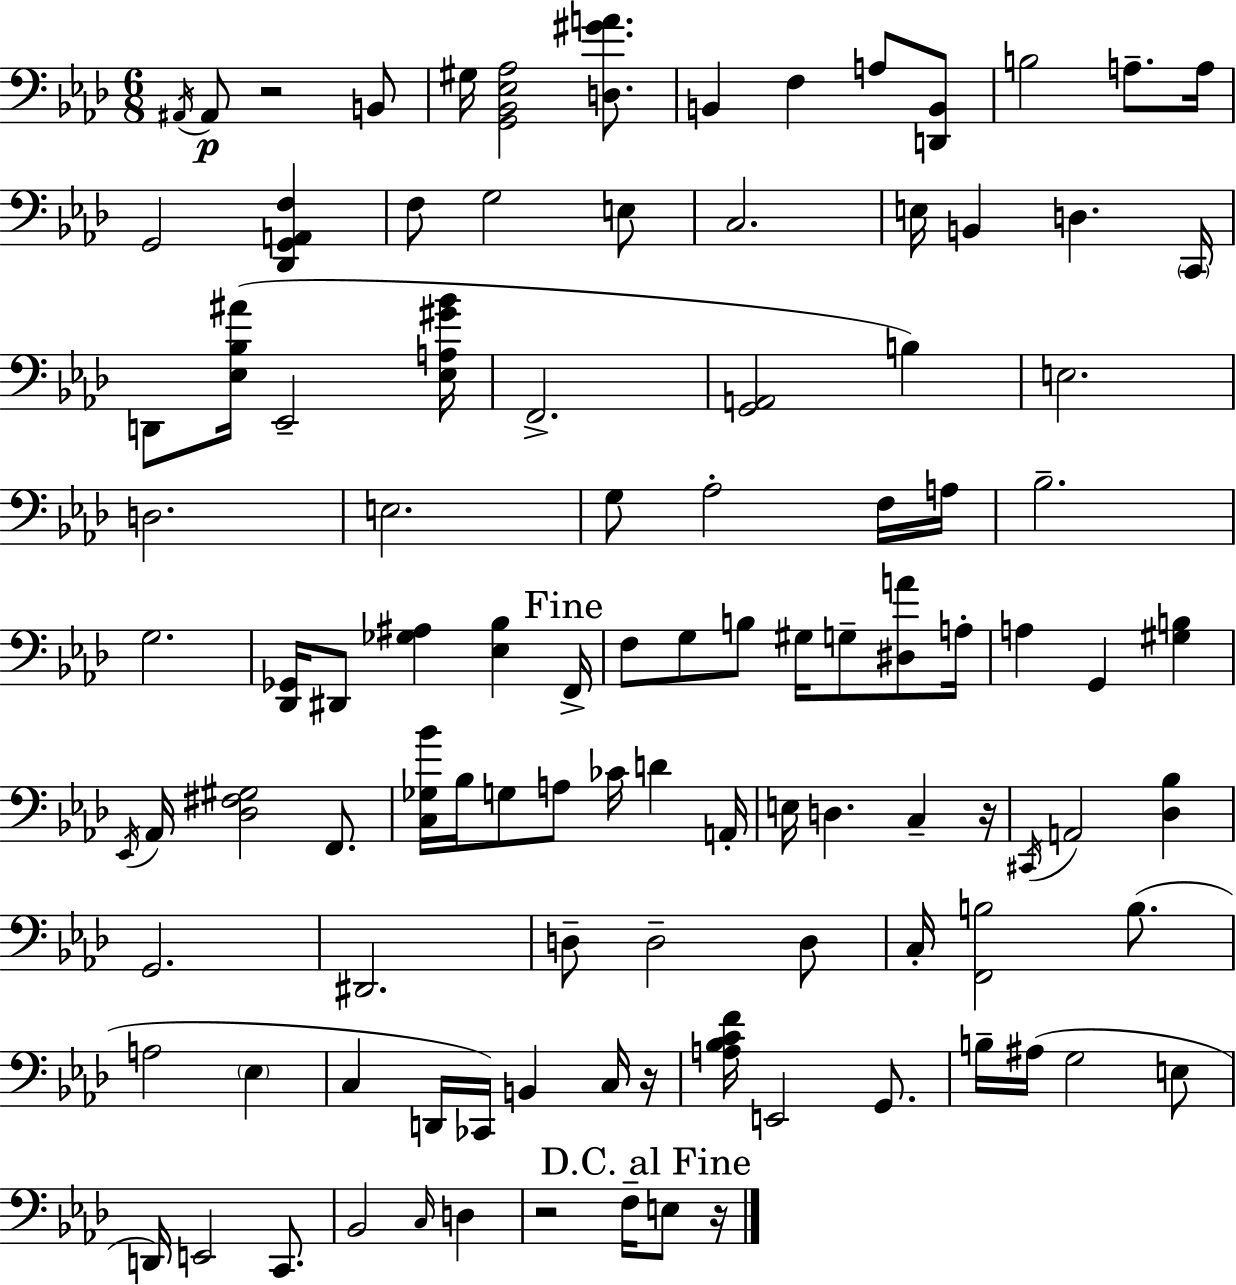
{A#2/s} A#2/e R/h B2/e G#3/s [G2,Bb2,Eb3,Ab3]/h [D3,G#4,A4]/e. B2/q F3/q A3/e [D2,B2]/e B3/h A3/e. A3/s G2/h [Db2,G2,A2,F3]/q F3/e G3/h E3/e C3/h. E3/s B2/q D3/q. C2/s D2/e [Eb3,Bb3,A#4]/s Eb2/h [Eb3,A3,G#4,Bb4]/s F2/h. [G2,A2]/h B3/q E3/h. D3/h. E3/h. G3/e Ab3/h F3/s A3/s Bb3/h. G3/h. [Db2,Gb2]/s D#2/e [Gb3,A#3]/q [Eb3,Bb3]/q F2/s F3/e G3/e B3/e G#3/s G3/e [D#3,A4]/e A3/s A3/q G2/q [G#3,B3]/q {Eb2/s} Ab2/s [Db3,F#3,G#3]/h F2/e. [C3,Gb3,Bb4]/s Bb3/s G3/e A3/e Cb4/s D4/q A2/s E3/s D3/q. C3/q R/s {C#2/s} A2/h [Db3,Bb3]/q G2/h. D#2/h. D3/e D3/h D3/e C3/s [F2,B3]/h B3/e. A3/h Eb3/q C3/q D2/s Cb2/s B2/q C3/s R/s [A3,Bb3,C4,F4]/s E2/h G2/e. B3/s A#3/s G3/h E3/e D2/s E2/h C2/e. Bb2/h {C3/s} D3/q R/h F3/s E3/e R/s